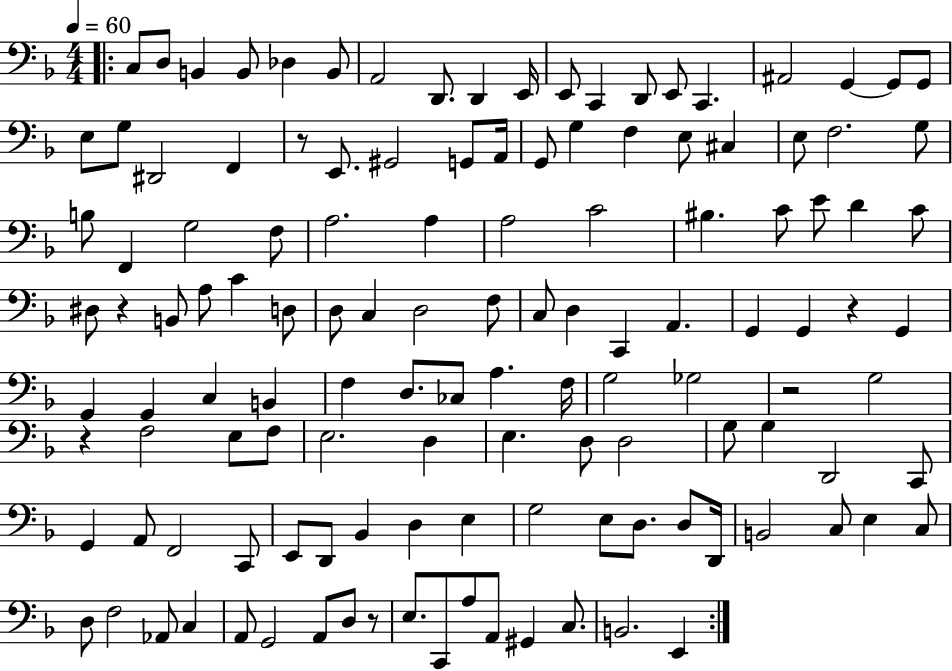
C3/e D3/e B2/q B2/e Db3/q B2/e A2/h D2/e. D2/q E2/s E2/e C2/q D2/e E2/e C2/q. A#2/h G2/q G2/e G2/e E3/e G3/e D#2/h F2/q R/e E2/e. G#2/h G2/e A2/s G2/e G3/q F3/q E3/e C#3/q E3/e F3/h. G3/e B3/e F2/q G3/h F3/e A3/h. A3/q A3/h C4/h B#3/q. C4/e E4/e D4/q C4/e D#3/e R/q B2/e A3/e C4/q D3/e D3/e C3/q D3/h F3/e C3/e D3/q C2/q A2/q. G2/q G2/q R/q G2/q G2/q G2/q C3/q B2/q F3/q D3/e. Cb3/e A3/q. F3/s G3/h Gb3/h R/h G3/h R/q F3/h E3/e F3/e E3/h. D3/q E3/q. D3/e D3/h G3/e G3/q D2/h C2/e G2/q A2/e F2/h C2/e E2/e D2/e Bb2/q D3/q E3/q G3/h E3/e D3/e. D3/e D2/s B2/h C3/e E3/q C3/e D3/e F3/h Ab2/e C3/q A2/e G2/h A2/e D3/e R/e E3/e. C2/e A3/e A2/e G#2/q C3/e. B2/h. E2/q